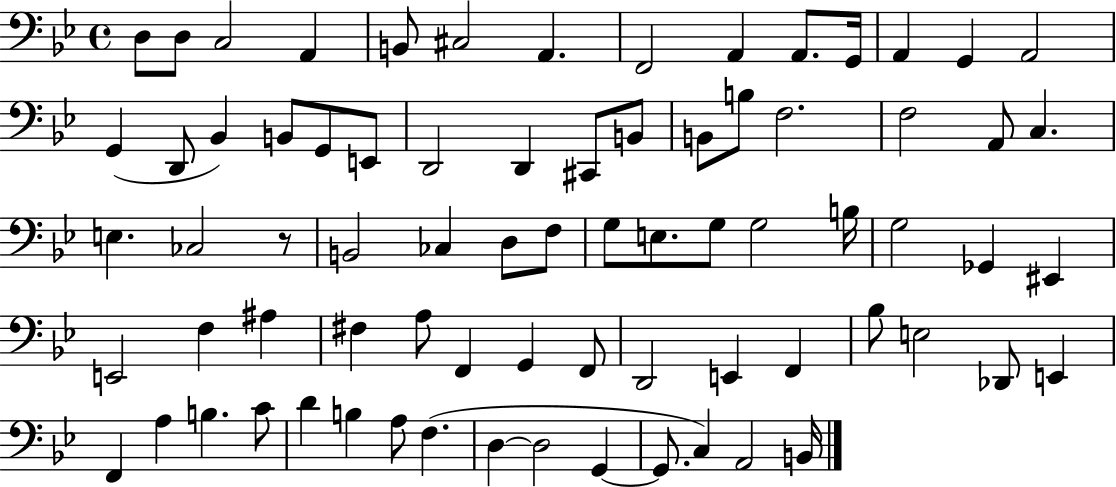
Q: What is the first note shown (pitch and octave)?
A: D3